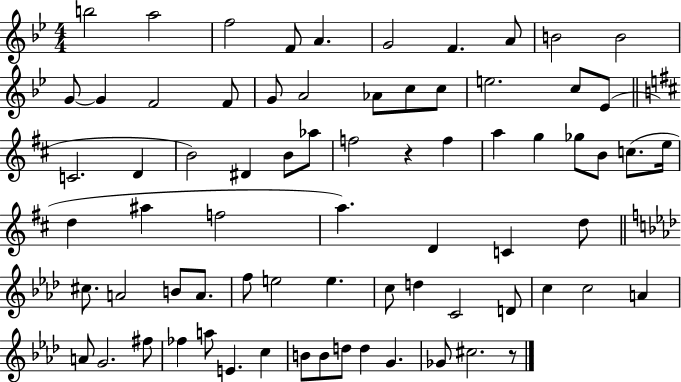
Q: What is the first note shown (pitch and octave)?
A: B5